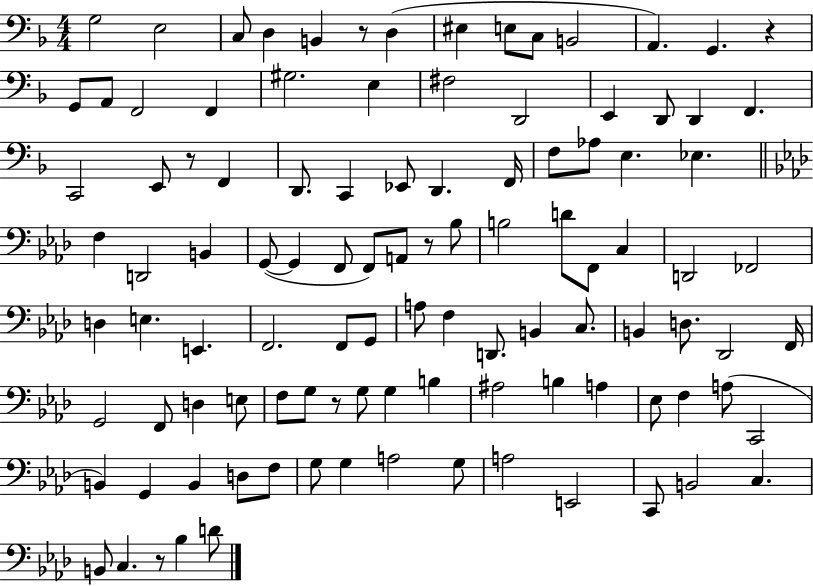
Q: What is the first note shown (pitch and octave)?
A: G3